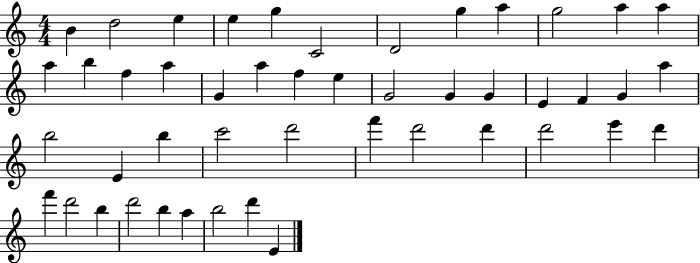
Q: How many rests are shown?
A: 0